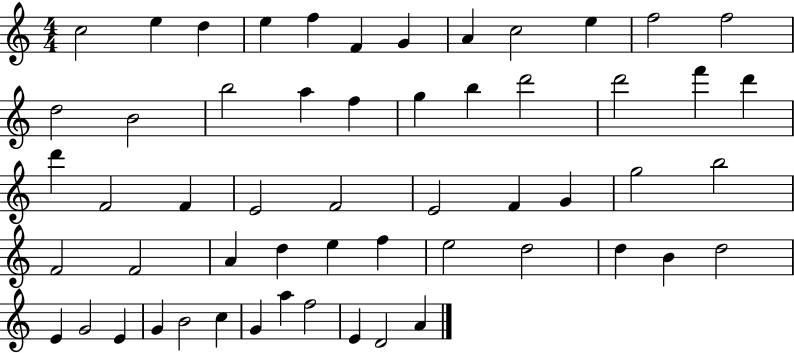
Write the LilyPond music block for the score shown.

{
  \clef treble
  \numericTimeSignature
  \time 4/4
  \key c \major
  c''2 e''4 d''4 | e''4 f''4 f'4 g'4 | a'4 c''2 e''4 | f''2 f''2 | \break d''2 b'2 | b''2 a''4 f''4 | g''4 b''4 d'''2 | d'''2 f'''4 d'''4 | \break d'''4 f'2 f'4 | e'2 f'2 | e'2 f'4 g'4 | g''2 b''2 | \break f'2 f'2 | a'4 d''4 e''4 f''4 | e''2 d''2 | d''4 b'4 d''2 | \break e'4 g'2 e'4 | g'4 b'2 c''4 | g'4 a''4 f''2 | e'4 d'2 a'4 | \break \bar "|."
}